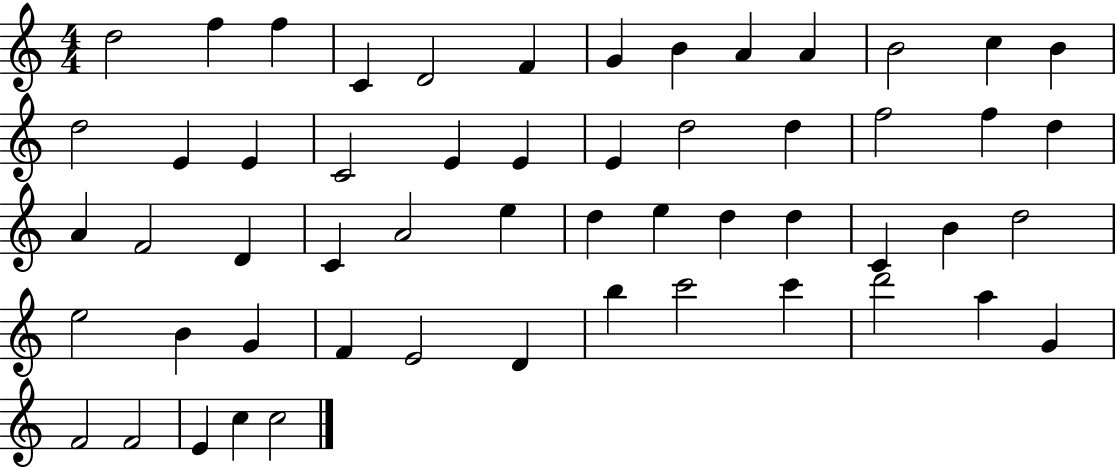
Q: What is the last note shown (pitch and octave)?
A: C5